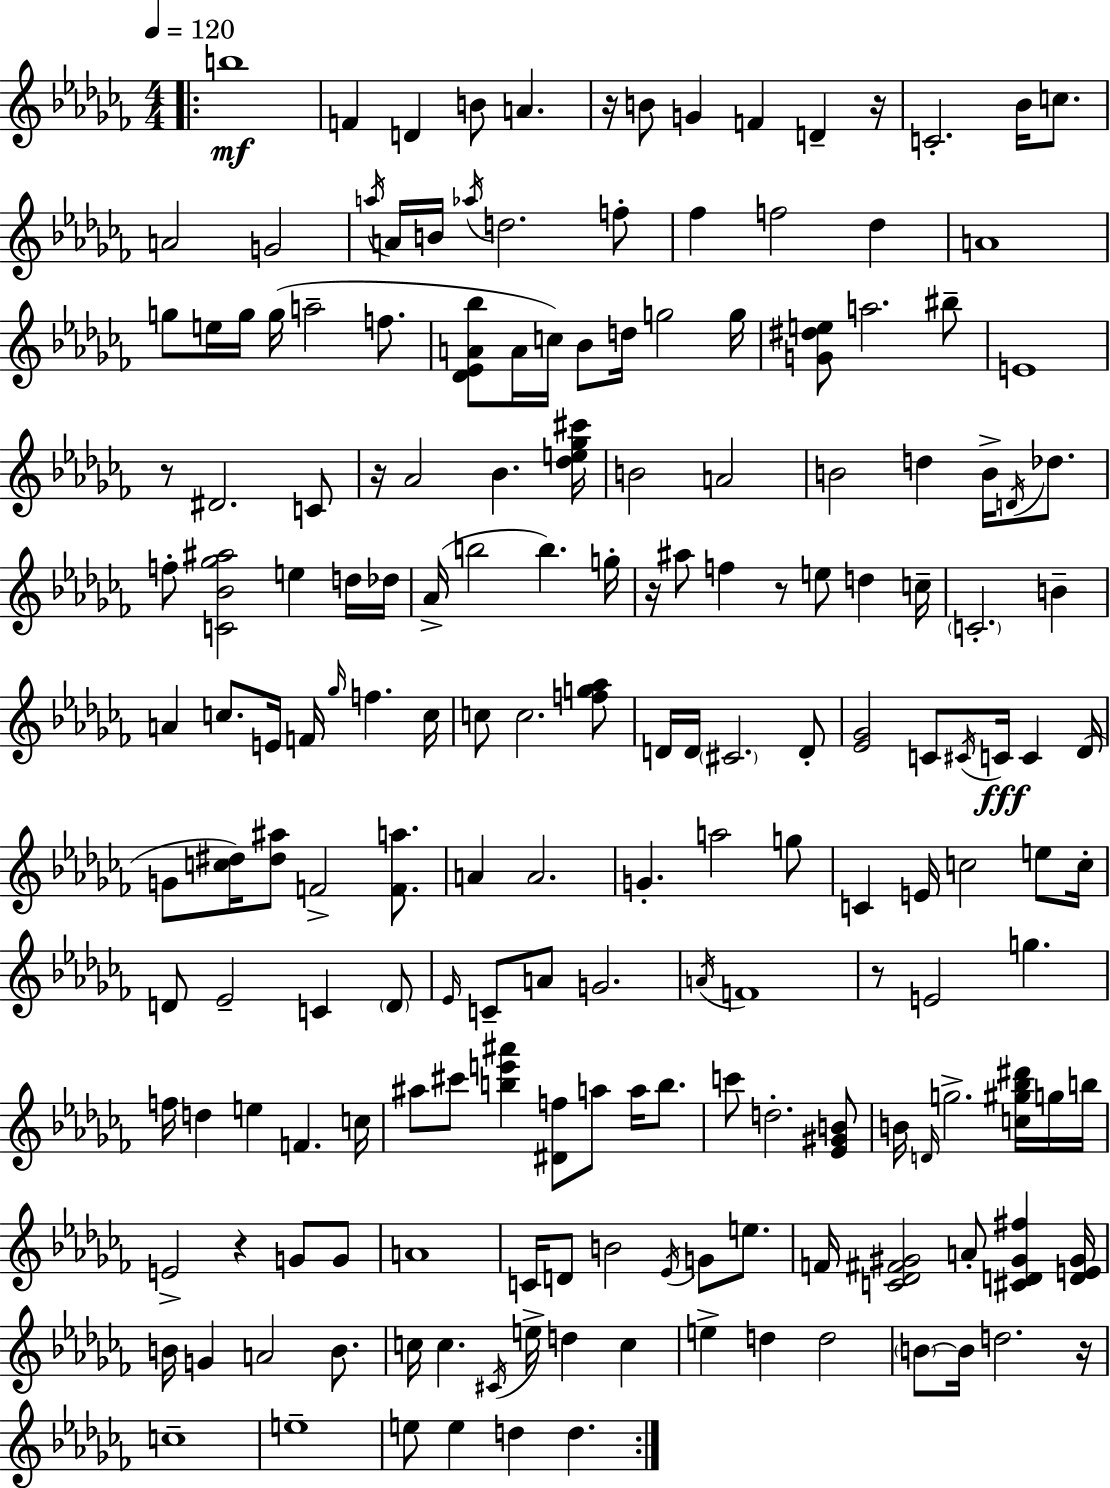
{
  \clef treble
  \numericTimeSignature
  \time 4/4
  \key aes \minor
  \tempo 4 = 120
  \repeat volta 2 { \bar ".|:" b''1\mf | f'4 d'4 b'8 a'4. | r16 b'8 g'4 f'4 d'4-- r16 | c'2.-. bes'16 c''8. | \break a'2 g'2 | \acciaccatura { a''16 } a'16 b'16 \acciaccatura { aes''16 } d''2. f''8-. | fes''4 f''2 des''4 | a'1 | \break g''8 e''16 g''16 g''16( a''2-- f''8. | <des' ees' a' bes''>8 a'16 c''16) bes'8 d''16 g''2 g''16 | <g' dis'' e''>8 a''2. bis''8-- | e'1 | \break r8 dis'2. c'8 | r16 aes'2 bes'4. <des'' e'' ges'' cis'''>16 | b'2 a'2 | b'2 d''4 b'16-> \acciaccatura { d'16 } des''8. | \break f''8-. <c' bes' ges'' ais''>2 e''4 d''16 des''16 | aes'16->( b''2 b''4.) g''16-. | r16 ais''8 f''4 r8 e''8 d''4 c''16-- | \parenthesize c'2.-. b'4-- | \break a'4 c''8. e'16 f'16 \grace { ges''16 } f''4. c''16 | c''8 c''2. <f'' g'' aes''>8 | d'16 d'16 \parenthesize cis'2. d'8-. | <ees' ges'>2 c'8 \acciaccatura { cis'16 }\fff c'16 c'4 des'16( | \break g'8 <c'' dis''>16) <dis'' ais''>8 f'2-> <f' a''>8. | a'4 a'2. | g'4.-. a''2 g''8 | c'4 e'16 c''2 e''8 c''16-. | \break d'8 ees'2-- c'4 \parenthesize d'8 | \grace { ees'16 } c'8-- a'8 g'2. | \acciaccatura { a'16 } f'1 | r8 e'2 g''4. | \break f''16 d''4 e''4 f'4. c''16 | ais''8 cis'''8 <b'' e''' ais'''>4 <dis' f''>8 a''8 a''16 b''8. | c'''8 d''2.-. <ees' gis' b'>8 | b'16 \grace { d'16 } g''2.-> <c'' gis'' bes'' dis'''>16 g''16 b''16 | \break e'2-> r4 g'8 g'8 | a'1 | c'16 d'8 b'2 \acciaccatura { ees'16 } g'8 e''8. | f'16 <c' des' fis' gis'>2 a'8-. <cis' d' gis' fis''>4 <d' e' gis'>16 | \break b'16 g'4 a'2 b'8. | c''16 c''4. \acciaccatura { cis'16 } e''16-> d''4 c''4 | e''4-> d''4 d''2 | \parenthesize b'8~ b'16 d''2. r16 | \break c''1-- | e''1-- | e''8 e''4 d''4 d''4. | }
}